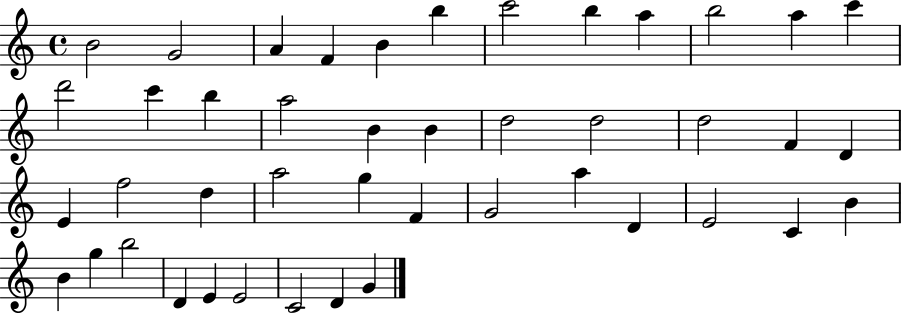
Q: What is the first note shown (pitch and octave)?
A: B4